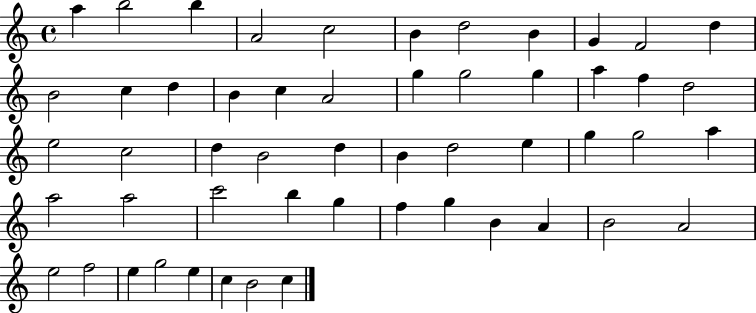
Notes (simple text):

A5/q B5/h B5/q A4/h C5/h B4/q D5/h B4/q G4/q F4/h D5/q B4/h C5/q D5/q B4/q C5/q A4/h G5/q G5/h G5/q A5/q F5/q D5/h E5/h C5/h D5/q B4/h D5/q B4/q D5/h E5/q G5/q G5/h A5/q A5/h A5/h C6/h B5/q G5/q F5/q G5/q B4/q A4/q B4/h A4/h E5/h F5/h E5/q G5/h E5/q C5/q B4/h C5/q